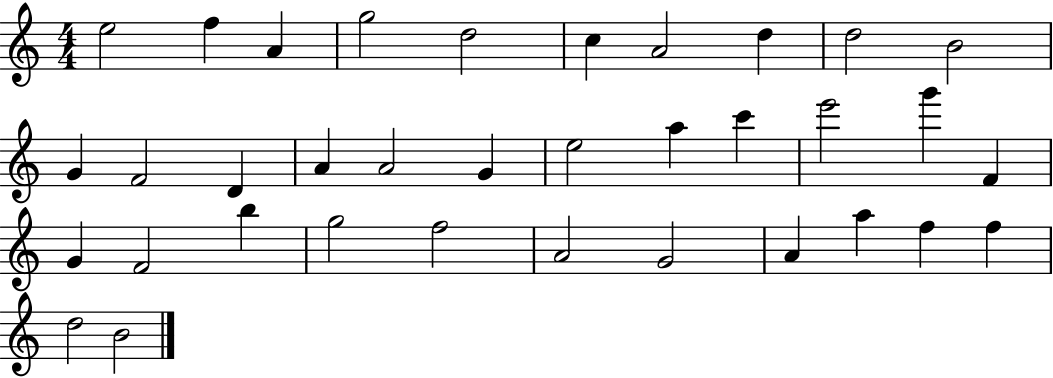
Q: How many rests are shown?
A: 0